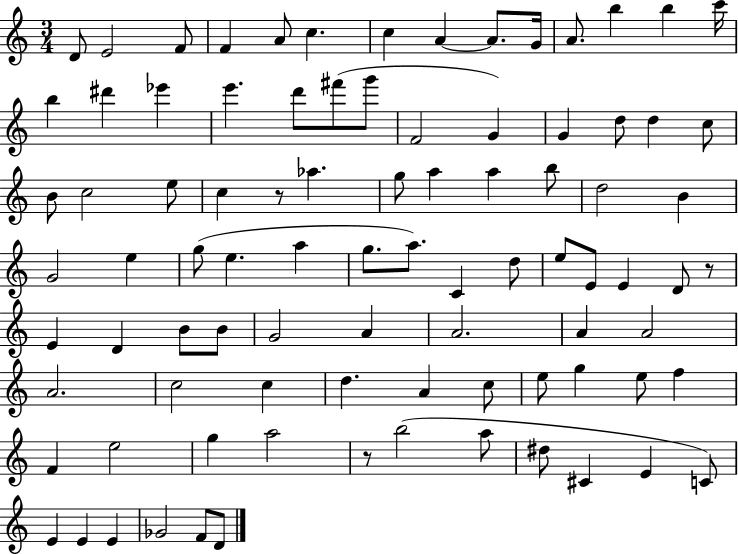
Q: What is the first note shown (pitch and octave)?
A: D4